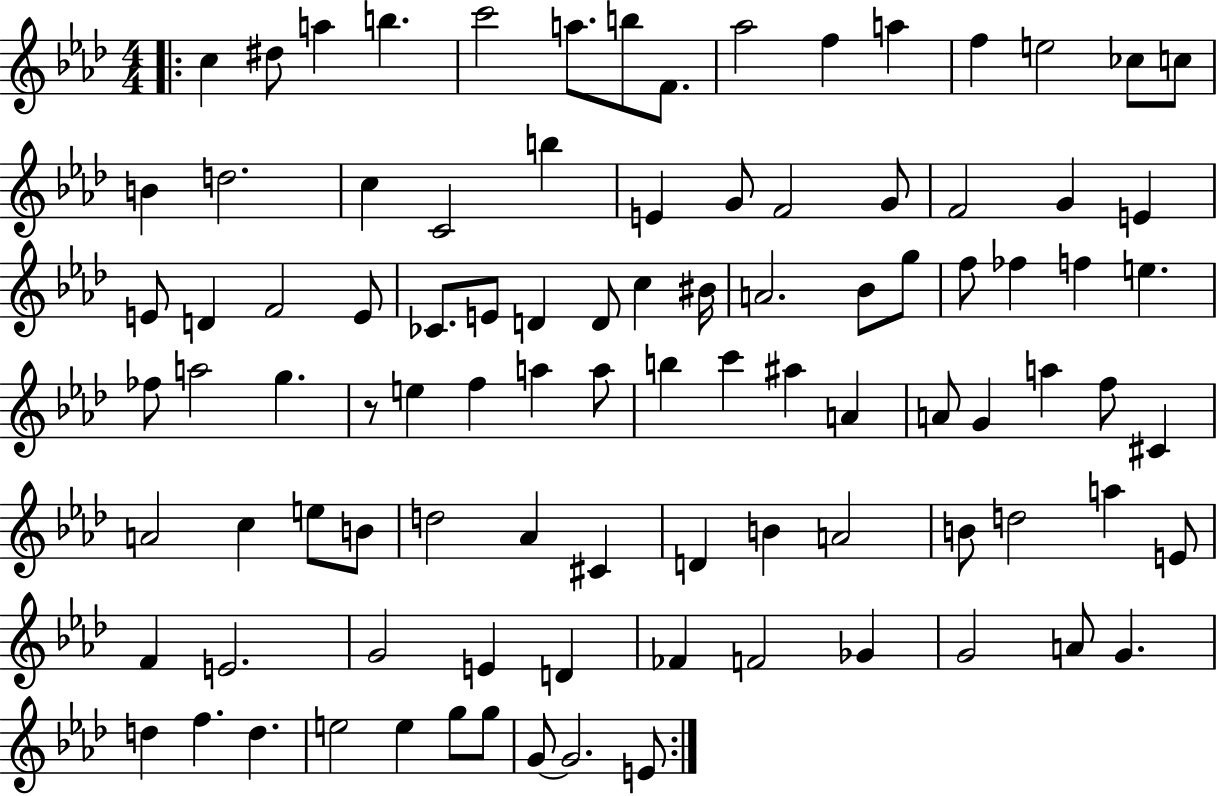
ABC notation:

X:1
T:
M:4/4
L:1/8
K:Ab
|: c2 ^d =a2 =b3 | c'4 =a3/2 =b F3/2 | a4 f2 =a2 | f2 =e4 _c =c |
=B2 =d6 | c2 C4 =b2 | =E2 G F4 G | F4 G2 =E2 |
=E =D2 F4 =E | _C3/2 =E =D2 =D =c2 ^B/2 | =A6 B g | f _f2 =f2 =e3 |
_f =a4 g3 | z =e2 f2 =a2 =a | =b2 c'2 ^a2 =A2 | =A G2 =a2 f ^C2 |
=A4 c2 =e =B | =d4 A2 ^C2 | =D2 =B2 =A4 | =B =d4 =a2 =E |
F2 =E6 | G4 =E2 =D2 | _F2 =F4 _G2 | G4 =A G3 |
=d2 f3 =d3 | =e4 =e2 g g | G- G6 =E :|